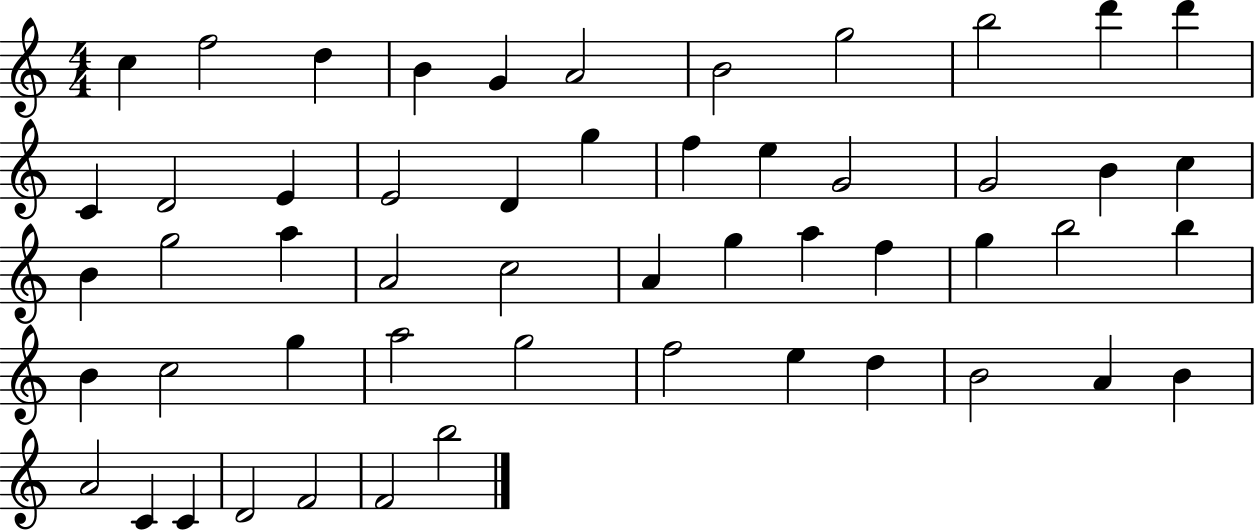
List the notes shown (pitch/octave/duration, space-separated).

C5/q F5/h D5/q B4/q G4/q A4/h B4/h G5/h B5/h D6/q D6/q C4/q D4/h E4/q E4/h D4/q G5/q F5/q E5/q G4/h G4/h B4/q C5/q B4/q G5/h A5/q A4/h C5/h A4/q G5/q A5/q F5/q G5/q B5/h B5/q B4/q C5/h G5/q A5/h G5/h F5/h E5/q D5/q B4/h A4/q B4/q A4/h C4/q C4/q D4/h F4/h F4/h B5/h